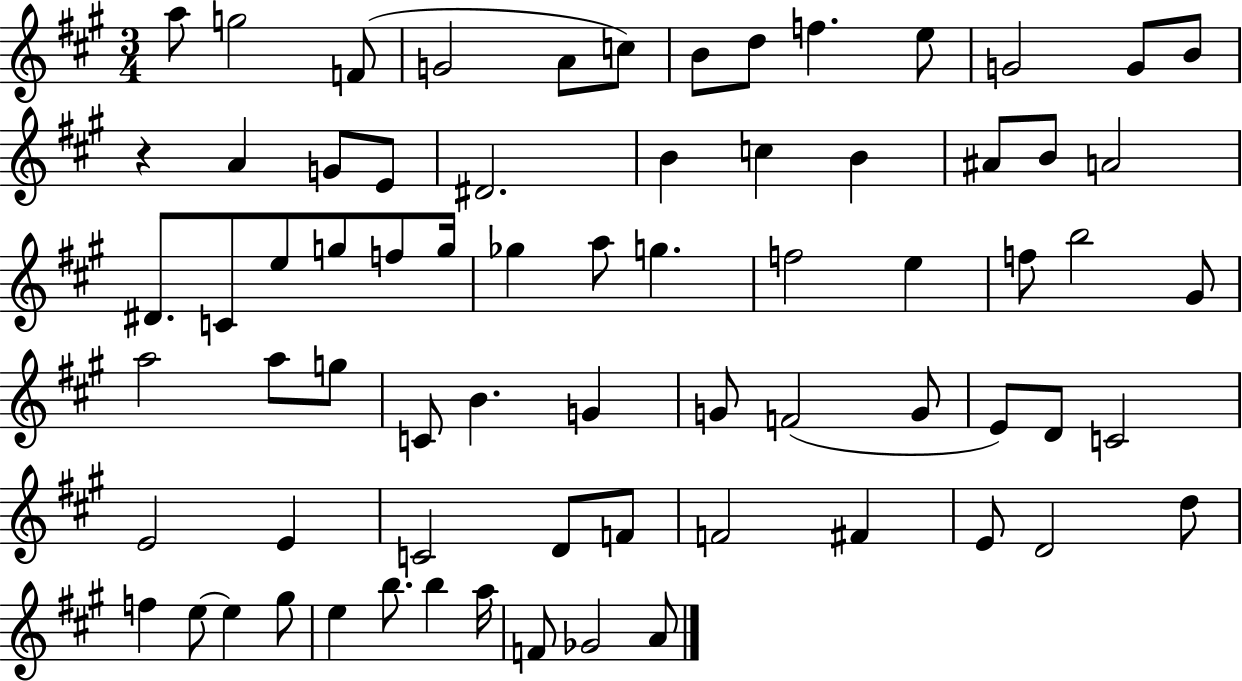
X:1
T:
M:3/4
L:1/8
K:A
a =g4 (=F | =G4 A =c) | B d =f3 e | =G4 =G B |
z2 A2 =G E | ^D6 | B2 =c2 B2 | ^A B =A4 |
^D3/2 =C e =g =f =g/2 | _g2 a =g3 | =f4 e2 | =f b4 G |
a4 a =g | =C B3 =G2 | =G (=F4 =G | E) D =C4 |
E4 E2 | =C4 D =F | =F4 ^F2 | E D4 d |
=f2 e- e2 g | e2 b3/2 b2 a/2 | =F _G4 A |]